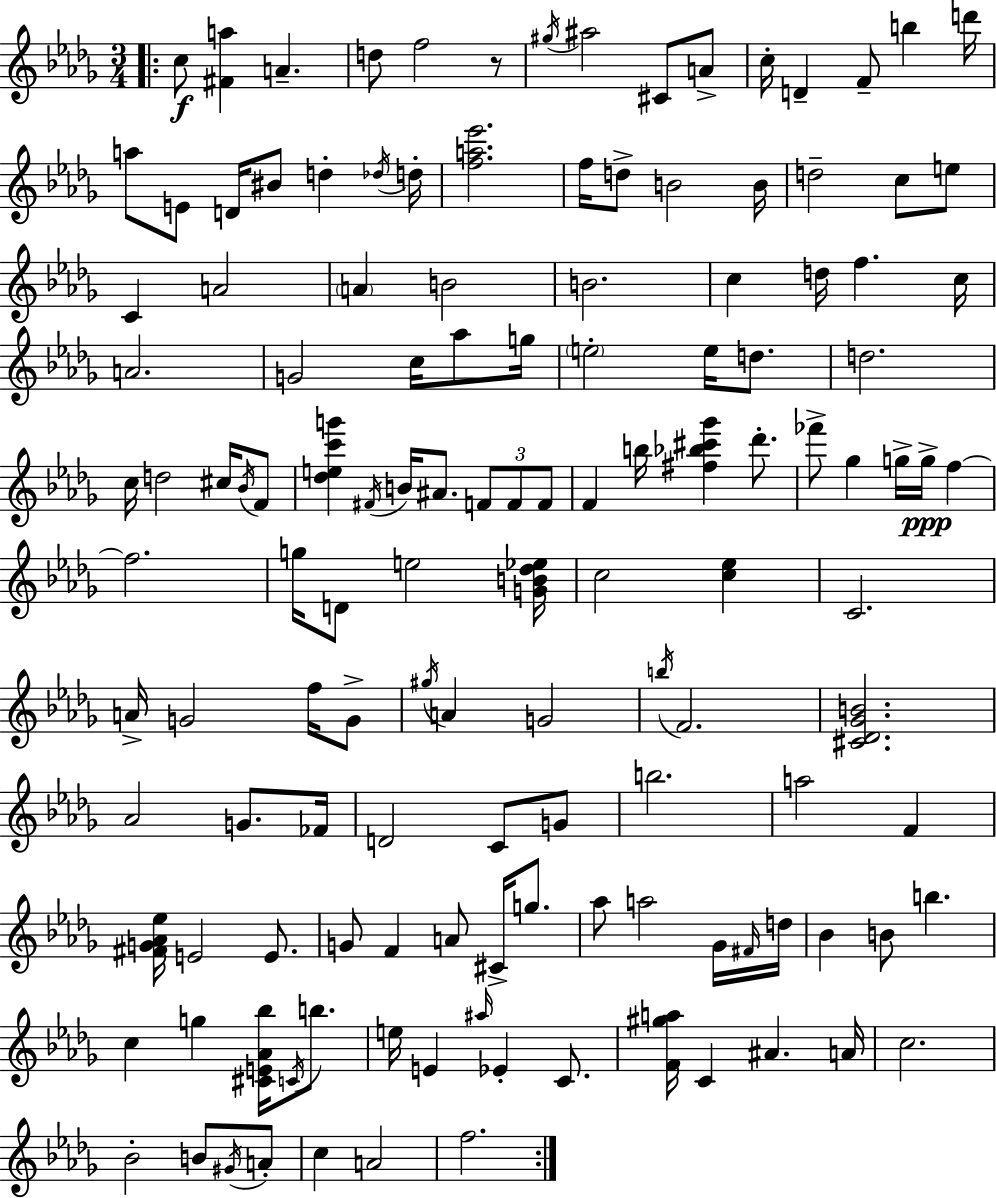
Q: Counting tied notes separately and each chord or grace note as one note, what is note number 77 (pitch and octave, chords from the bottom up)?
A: A4